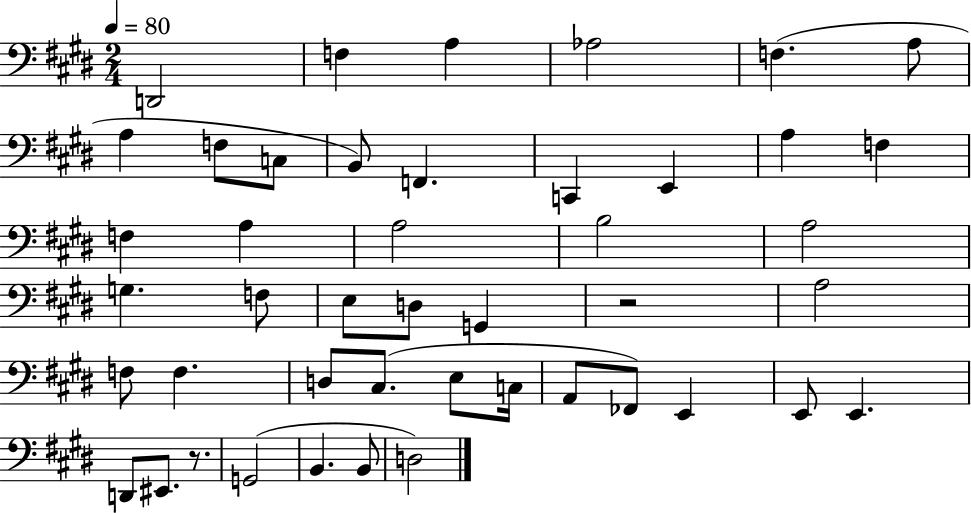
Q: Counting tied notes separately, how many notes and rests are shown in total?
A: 45